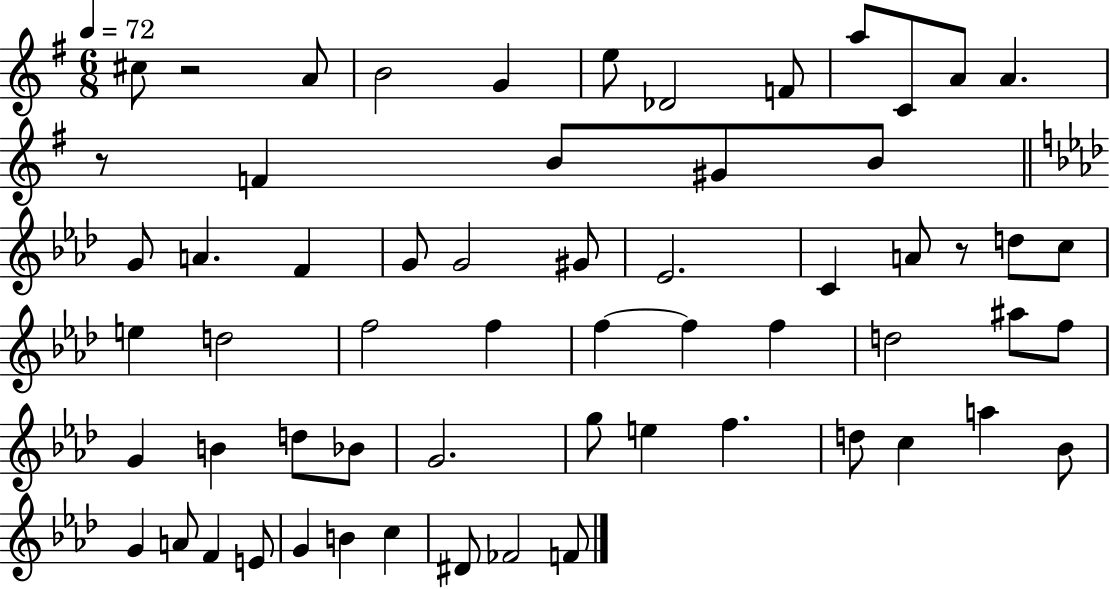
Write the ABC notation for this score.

X:1
T:
M:6/8
L:1/8
Q:1/4=72
K:G
^c z4 A | B4 G2 | e _D4 =F | a C A A3 |
z =F2 B ^G B ||
K:Ab
G =A3 F2 | G G4 ^G | E6 | C2 =A z =d c |
=e2 =d4 | f4 f2 | f2- f2 f2 | =d4 ^a f |
G2 =B2 =d _B | G6 | g =e2 f3 | =d c2 =a2 B |
G2 =A F2 =E | G2 =B2 c2 | ^D _F4 =F |]